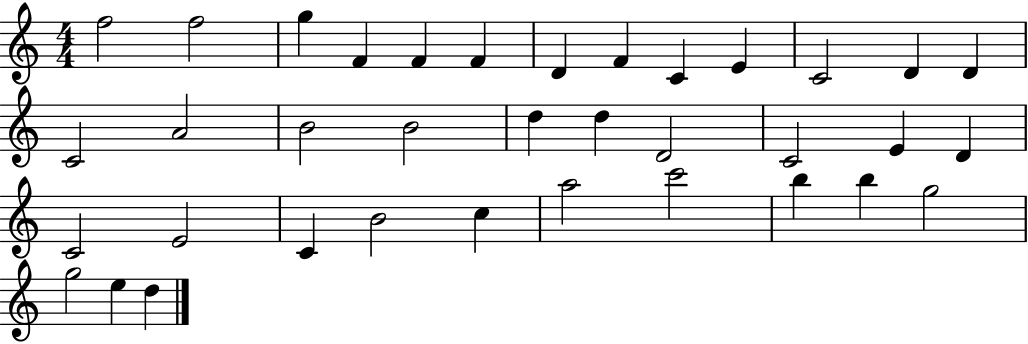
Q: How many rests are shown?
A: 0